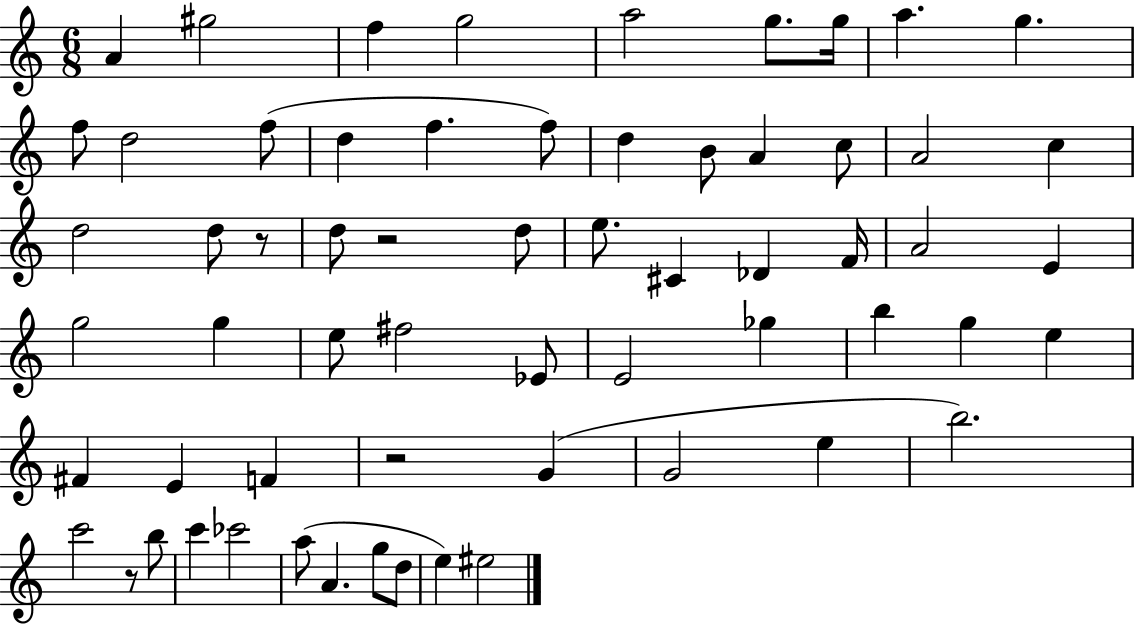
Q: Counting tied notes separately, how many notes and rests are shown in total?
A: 62